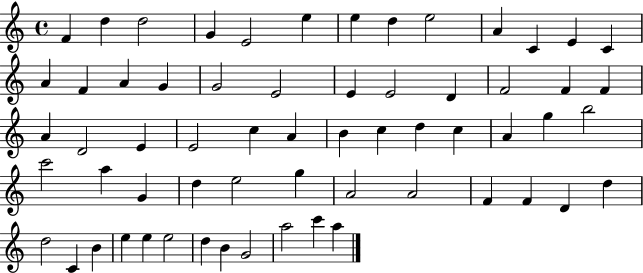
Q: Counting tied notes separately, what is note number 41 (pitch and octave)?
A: G4